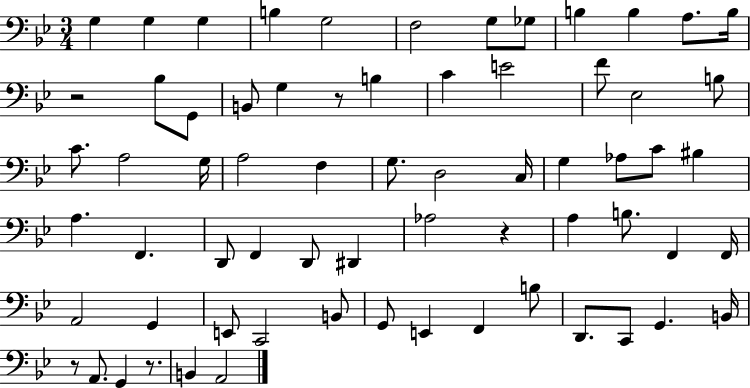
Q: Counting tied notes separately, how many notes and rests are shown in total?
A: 67